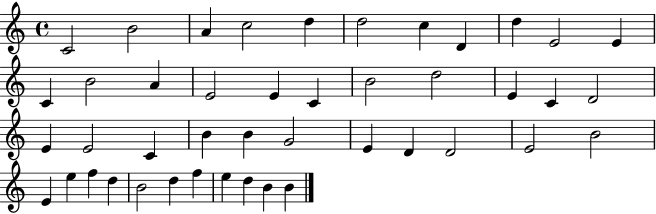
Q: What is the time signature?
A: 4/4